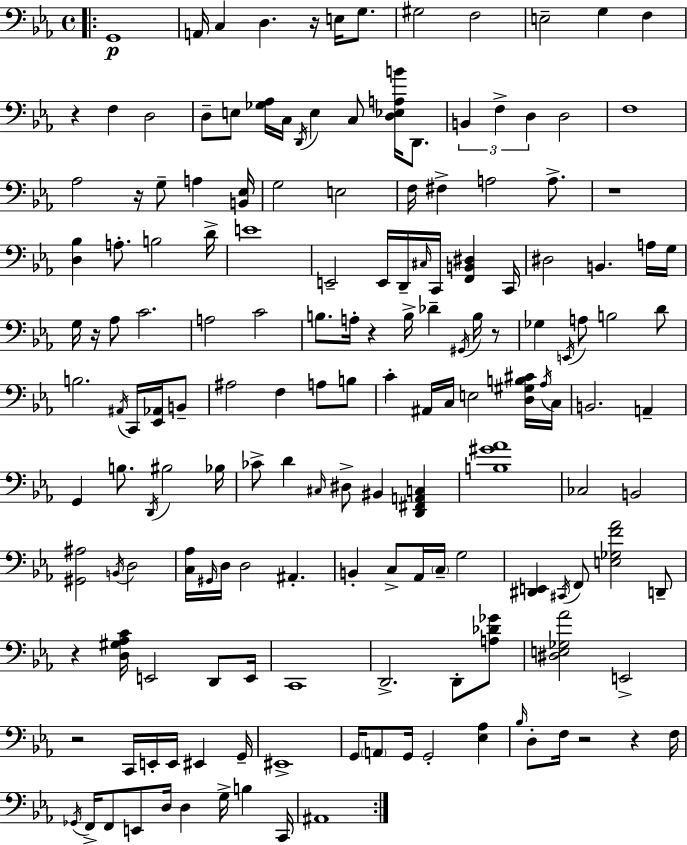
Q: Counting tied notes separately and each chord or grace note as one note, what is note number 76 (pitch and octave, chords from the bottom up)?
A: F3